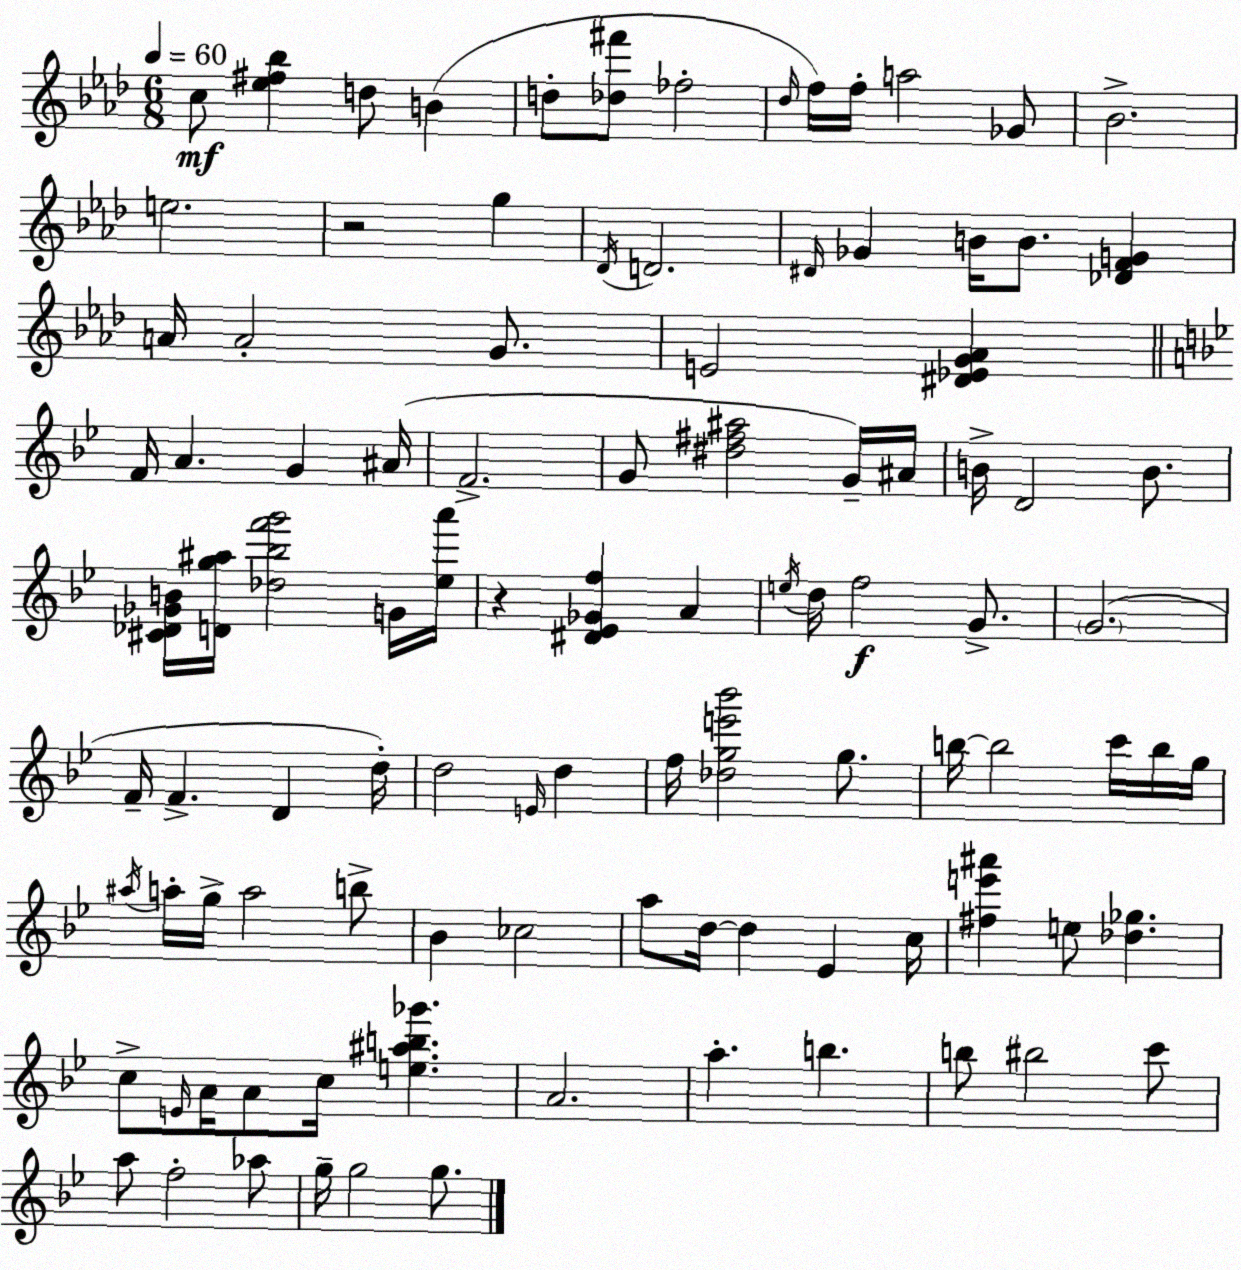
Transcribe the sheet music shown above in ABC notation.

X:1
T:
M:6/8
L:1/8
Q:1/4=60
K:Fm
!mf!c [e^fb]2 =d (=B2 | .=d [_d^f'] ._f4 | {d/2} f/2) .f/2 =a4 _G | !accent!B6 |
=e6 | z4 g2 | {/D/2} =D6 | {^D/2} _G2 =B/2 =B3/2 [_DF=G]2 |
=A/2 .=A4 G3/2 | =E4 [^D_EGA]2 ||
K:Gm
F/2 A3 G2 (^A/2 | !accent!F6 | G [^d^f^a]4 !tenuto!G/2) ^A/2 | !accent!=B/2 D4 =B3/2 |
[^C_D_G=B]/2 [=D=g^a]/2 [_d_bf'=g']4 =G/2 [e=a']/2 | z2 [^DE_Gf]2 A2 | {/=e/2} d/2 !f!f4 !accent!G3/2 | (G6 |
!tenuto!F/2 !accent!F3 D2 .d/2) | d4 {=E/2} d2 | f/2 [_dg=e'b']4 g3/2 | =b/2- =b4 c'/2 =b/2 g/2 |
{/^a/2} .=a/2 !accent!g/2 =a4 !accent!=b | B2 _c4 | a d/2- d2 E2 c/2 | [^f=e'^a']2 =e [_d_g]3 |
!accent!c {=E/2} A/2 A c/2 [=e^a=b_g']3 | A6 | .a3 =b3 | =b ^b4 c' |
a .f4 _a | !tenuto!g/2 g4 g3/2 |]